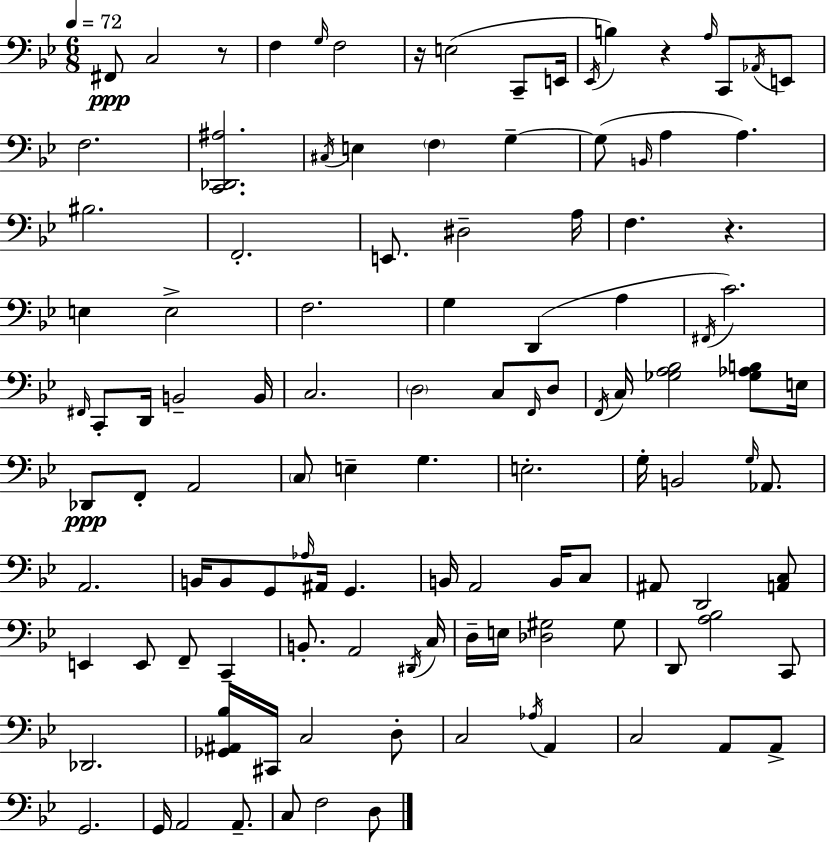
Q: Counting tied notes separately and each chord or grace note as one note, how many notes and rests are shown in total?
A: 115